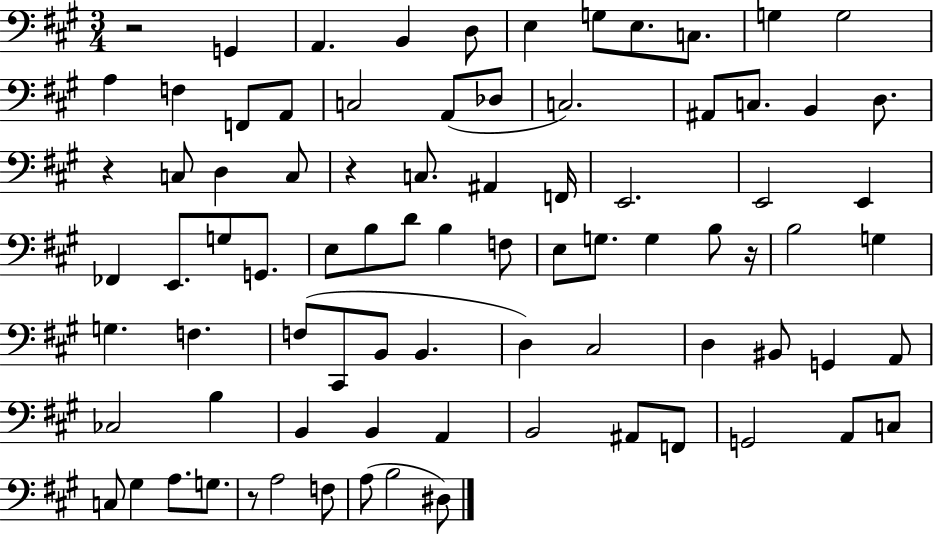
X:1
T:
M:3/4
L:1/8
K:A clef=bass
z4 =G,,2 | A,,3 B,,2 D, | E,2 =G, E,3/2 =C,3/2 | =G,2 =G,4 |
A,2 =F,2 =F,, A,, | =C,4 (A,, _D, | =C,6) | ^A,, =C,3/2 B,,2 D,3/2 |
z2 =C, D,2 =C, | z2 =C,3/2 ^A,,2 =F,,/2 | E,,6 | E,,4 E,,2 |
_F,,2 E,,3/2 =G, =G,,3/2 | E, B, D B,2 =F, | E, =G,3/2 =G,2 B, z/2 | B,4 =G,2 |
=G,3 =F,3 | (=F, C,, B,, B,,3 | D,2) C,4 | D,2 ^B,, =G,,2 A,, |
_C,4 B,2 | B,,2 B,,2 A,,2 | B,,4 ^A,, =F,, | =G,,4 A,, =C, |
=C, G,2 A,3/2 =G,3/2 | z A,4 =F, | (A, B,4 ^D,) |]